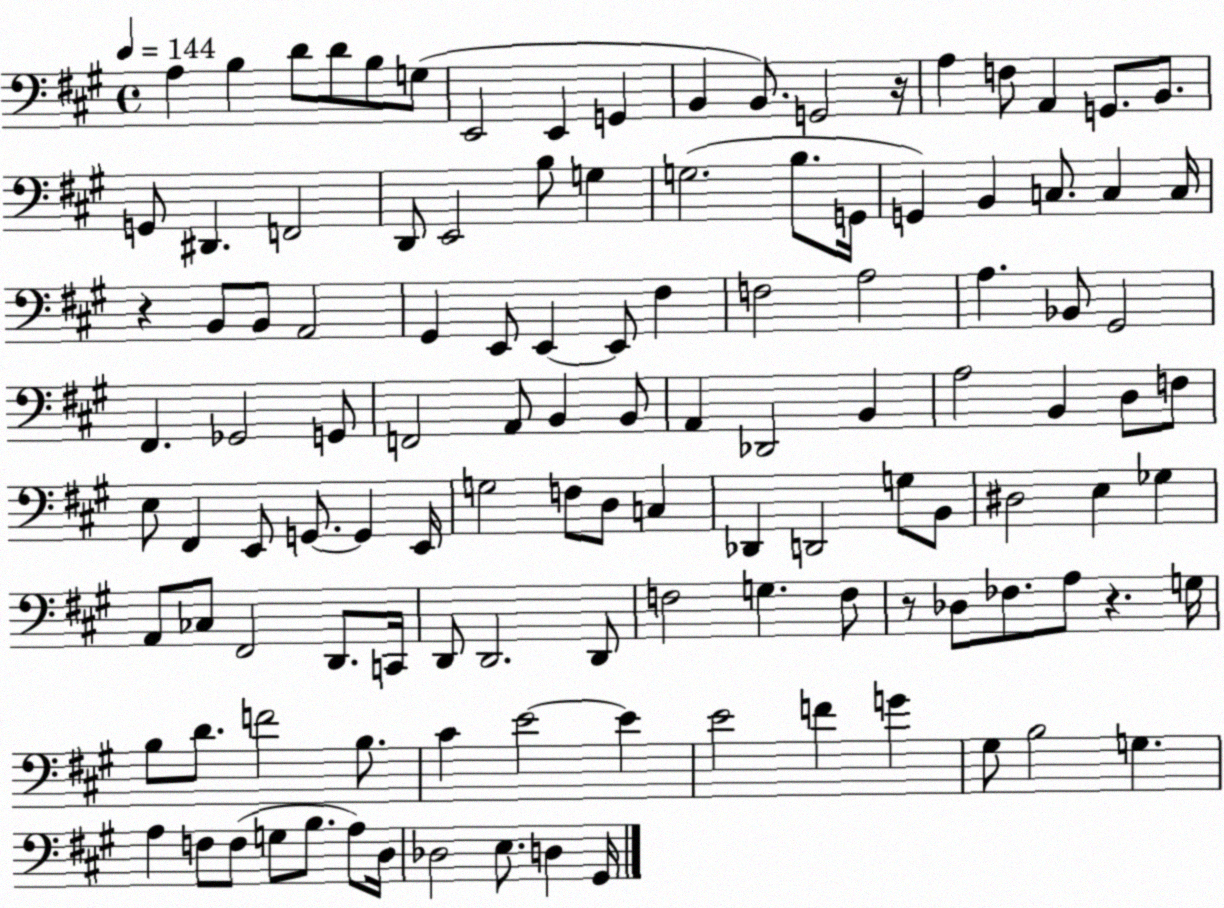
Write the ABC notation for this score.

X:1
T:
M:C
L:1/8
Q:1/4=144
K:A clef=bass
A,2 B,2 D D B, (=G, | E,,4 E,,2 =G,,2 | B,,2 B,,3/2) =G,,4 z/2 | A,2 =F, A,,2 =G,,3/2 B,,3/2 |
=G,, ^D,,3 =F,,4 | D,, E,,4 B, =G,2 | (=G,6 B,3/2 =G,,/2 | =G,,2) B,,2 =C,3/2 =C,2 =C,/2 |
z2 B,, B,, A,,4 | G,,2 E,, E,,2- E,, F,2 | =F,4 A,4 | A,3 _B,, G,,4 |
F,,3 _G,,4 =G,, | =F,,4 A,, B,,2 B,, | A,,2 _D,,4 B,,2 | A,4 B,,2 D, =F, |
E, F,,2 E,, =G,,3/2- =G,,2 E,,/2 | =G,4 =F, D, =C,2 | _D,,2 =D,,4 =G, B,, | ^D,4 E,2 _G,2 |
A,, _C, F,,4 D,,3/2 =C,,/2 | D,, D,,6 D,, | =F,4 =G,3 =F, | z _D, _F,3/2 A, z3 =G,/2 |
B, D3/2 =F4 B,3/2 | C2 E4- E2 | E4 =F2 =G2 | G, B,4 =G,3 |
A,2 =F, (=F, =G, B,3/2 A,) D,/2 | _D,4 E,3/2 =D,2 G,,/2 |]